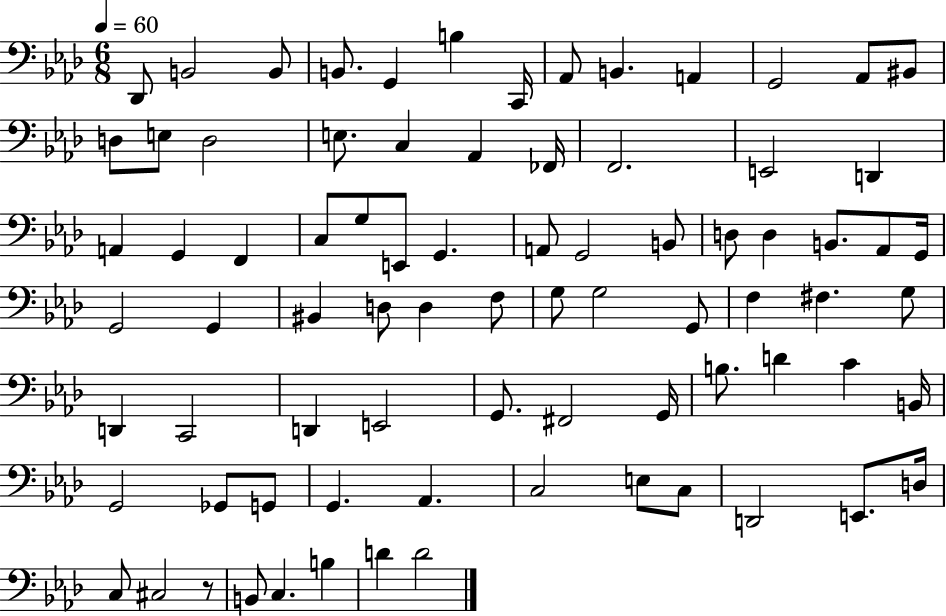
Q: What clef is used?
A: bass